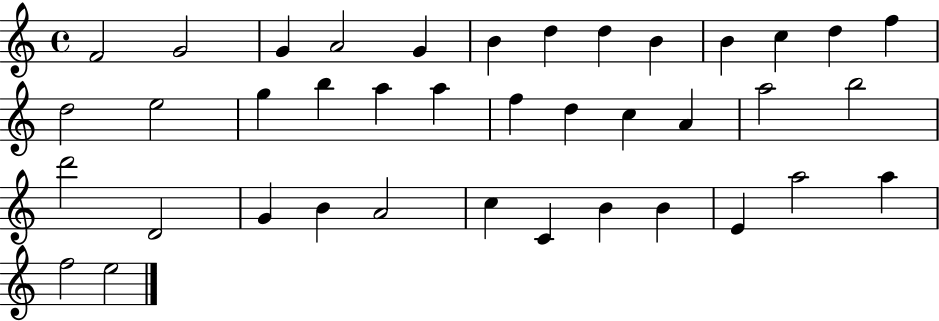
F4/h G4/h G4/q A4/h G4/q B4/q D5/q D5/q B4/q B4/q C5/q D5/q F5/q D5/h E5/h G5/q B5/q A5/q A5/q F5/q D5/q C5/q A4/q A5/h B5/h D6/h D4/h G4/q B4/q A4/h C5/q C4/q B4/q B4/q E4/q A5/h A5/q F5/h E5/h